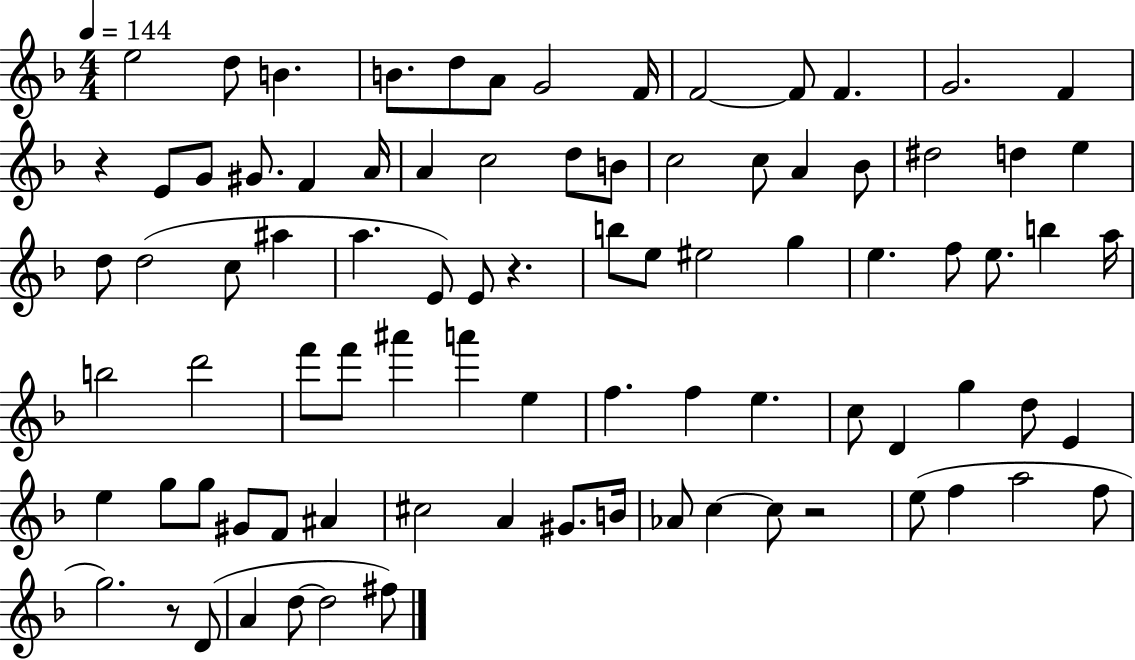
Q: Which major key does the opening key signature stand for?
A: F major